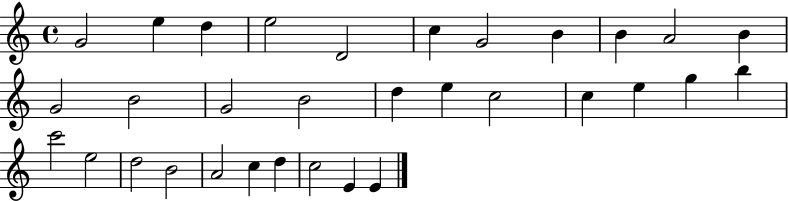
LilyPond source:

{
  \clef treble
  \time 4/4
  \defaultTimeSignature
  \key c \major
  g'2 e''4 d''4 | e''2 d'2 | c''4 g'2 b'4 | b'4 a'2 b'4 | \break g'2 b'2 | g'2 b'2 | d''4 e''4 c''2 | c''4 e''4 g''4 b''4 | \break c'''2 e''2 | d''2 b'2 | a'2 c''4 d''4 | c''2 e'4 e'4 | \break \bar "|."
}